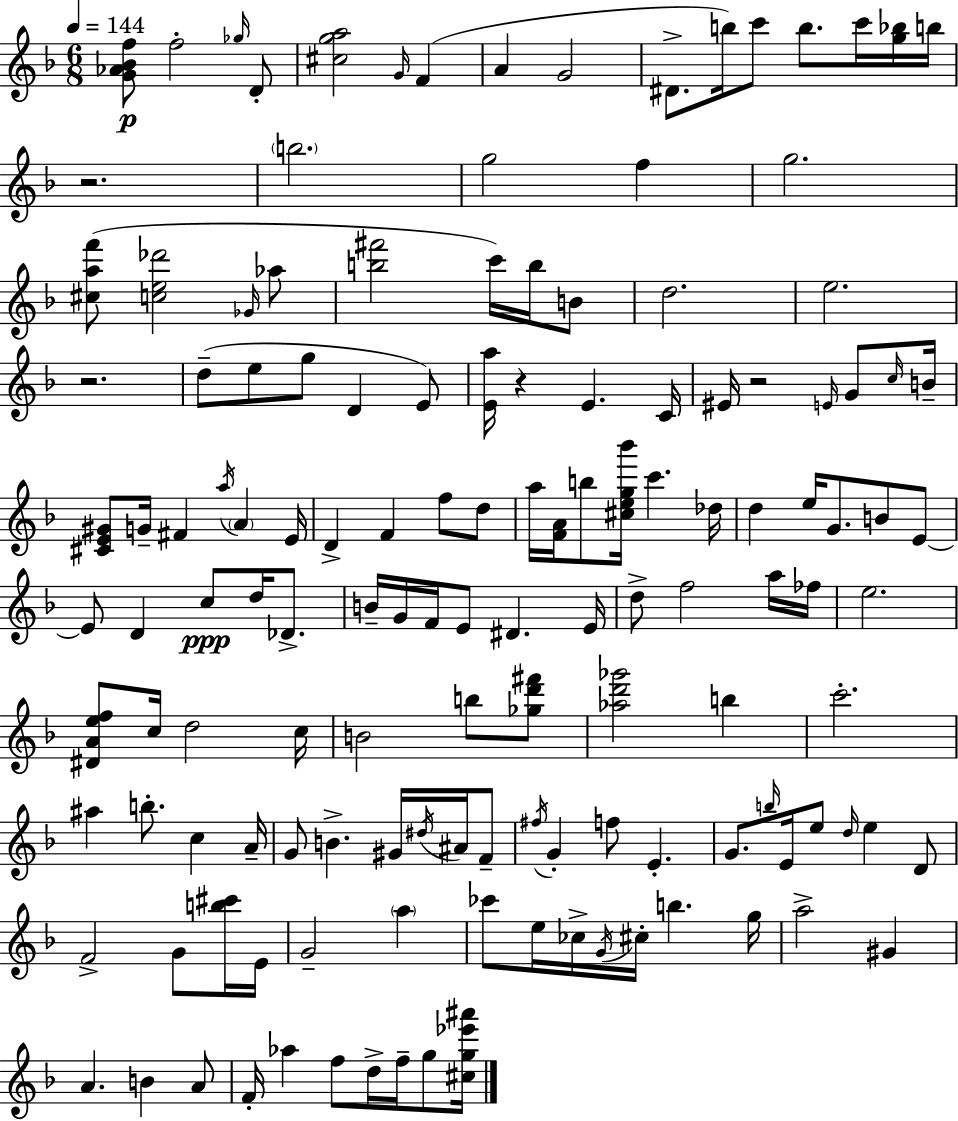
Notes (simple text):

[G4,Ab4,Bb4,F5]/e F5/h {Gb5/s} D4/e [C#5,G5,A5]/h {G4/s} F4/q A4/q G4/h D#4/e. B5/s C6/e B5/e. C6/s [G5,Bb5]/s B5/s R/h. B5/h. G5/h F5/q G5/h. [C#5,A5,F6]/e [C5,E5,Db6]/h {Gb4/s} Ab5/e [B5,F#6]/h C6/s B5/s B4/e D5/h. E5/h. R/h. D5/e E5/e G5/e D4/q E4/e [E4,A5]/s R/q E4/q. C4/s E#4/s R/h {E4/s} G4/e {C5/s} B4/s [C#4,E4,G#4]/e G4/s F#4/q {A5/s} A4/q E4/s D4/q F4/q F5/e D5/e A5/s [F4,A4]/s B5/e [C#5,E5,G5,Bb6]/s C6/q. Db5/s D5/q E5/s G4/e. B4/e E4/e E4/e D4/q C5/e D5/s Db4/e. B4/s G4/s F4/s E4/e D#4/q. E4/s D5/e F5/h A5/s Fb5/s E5/h. [D#4,A4,E5,F5]/e C5/s D5/h C5/s B4/h B5/e [Gb5,D6,F#6]/e [Ab5,D6,Gb6]/h B5/q C6/h. A#5/q B5/e. C5/q A4/s G4/e B4/q. G#4/s {D#5/s} A#4/s F4/e {F#5/s} G4/q F5/e E4/q. G4/e. {B5/s} E4/s E5/e {D5/s} E5/q D4/e F4/h G4/e [B5,C#6]/s E4/s G4/h A5/q Cb6/e E5/s Cb5/s {G4/s} C#5/s B5/q. G5/s A5/h G#4/q A4/q. B4/q A4/e F4/s Ab5/q F5/e D5/s F5/s G5/e [C#5,G5,Eb6,A#6]/s